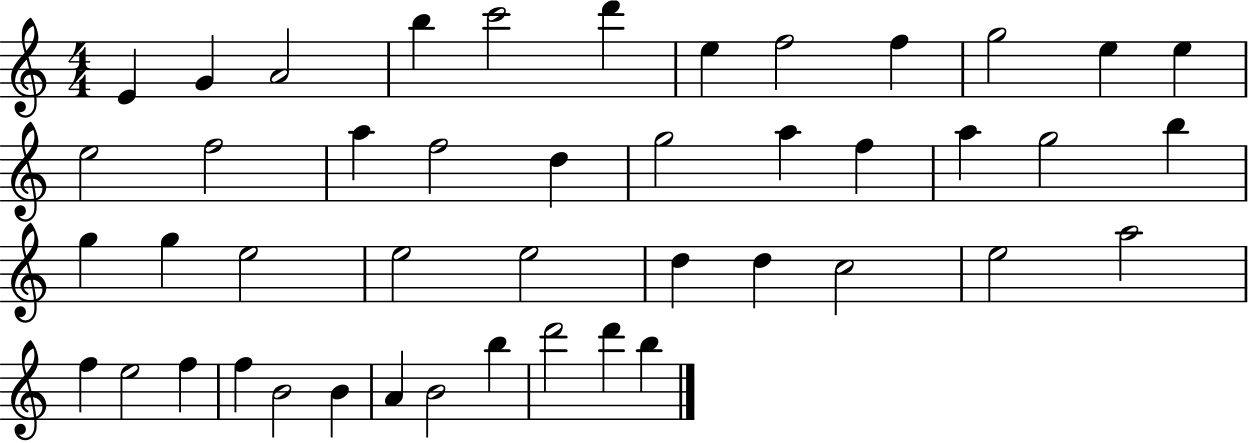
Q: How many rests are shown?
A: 0